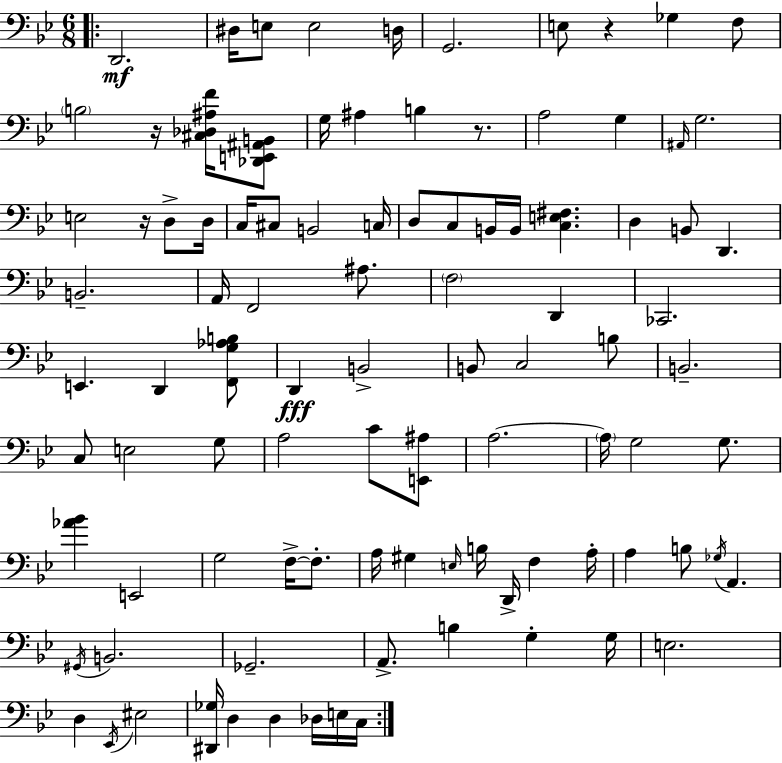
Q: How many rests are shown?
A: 4